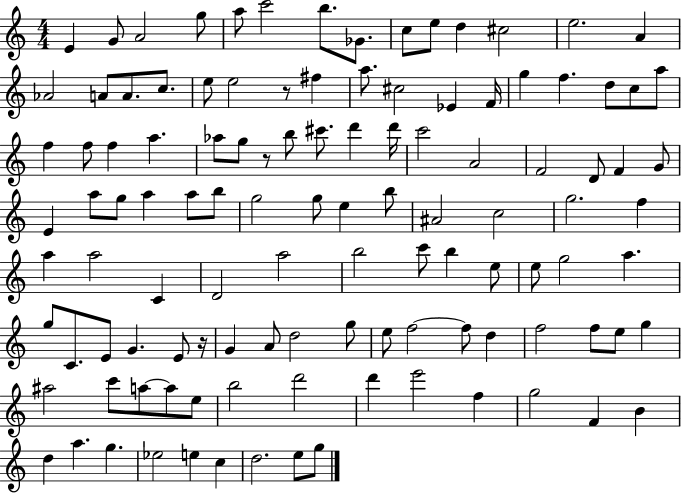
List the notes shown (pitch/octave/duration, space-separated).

E4/q G4/e A4/h G5/e A5/e C6/h B5/e. Gb4/e. C5/e E5/e D5/q C#5/h E5/h. A4/q Ab4/h A4/e A4/e. C5/e. E5/e E5/h R/e F#5/q A5/e. C#5/h Eb4/q F4/s G5/q F5/q. D5/e C5/e A5/e F5/q F5/e F5/q A5/q. Ab5/e G5/e R/e B5/e C#6/e. D6/q D6/s C6/h A4/h F4/h D4/e F4/q G4/e E4/q A5/e G5/e A5/q A5/e B5/e G5/h G5/e E5/q B5/e A#4/h C5/h G5/h. F5/q A5/q A5/h C4/q D4/h A5/h B5/h C6/e B5/q E5/e E5/e G5/h A5/q. G5/e C4/e. E4/e G4/q. E4/e R/s G4/q A4/e D5/h G5/e E5/e F5/h F5/e D5/q F5/h F5/e E5/e G5/q A#5/h C6/e A5/e A5/e E5/e B5/h D6/h D6/q E6/h F5/q G5/h F4/q B4/q D5/q A5/q. G5/q. Eb5/h E5/q C5/q D5/h. E5/e G5/e